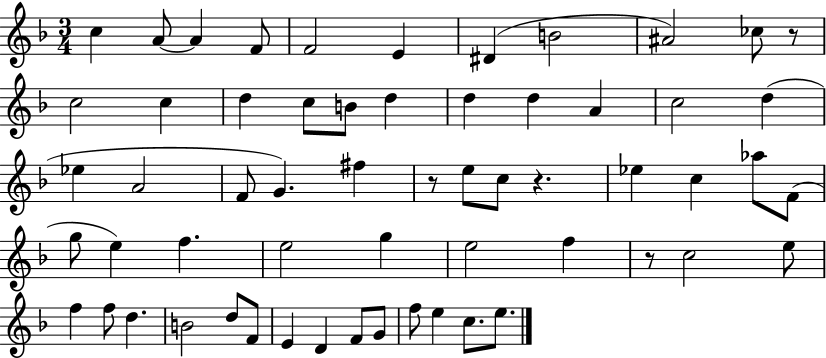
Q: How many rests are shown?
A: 4